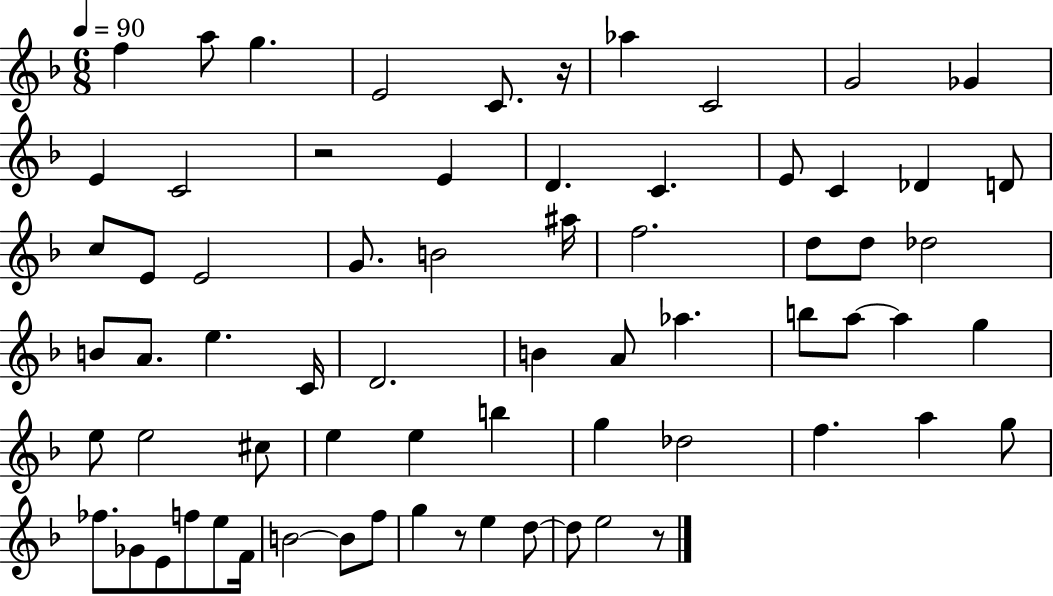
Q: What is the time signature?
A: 6/8